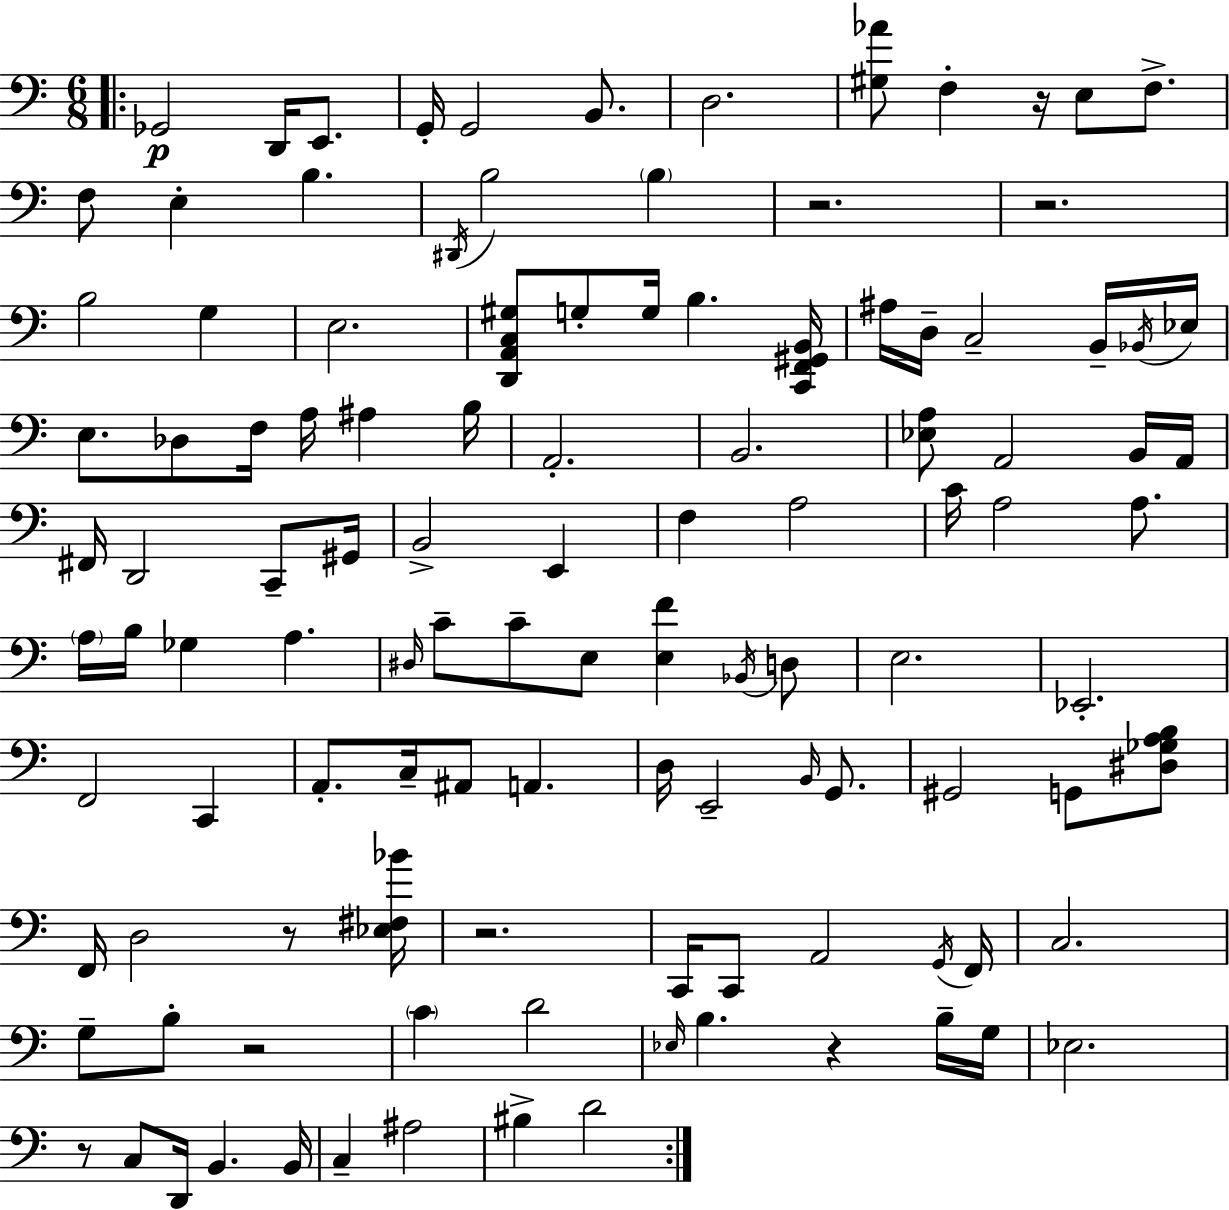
{
  \clef bass
  \numericTimeSignature
  \time 6/8
  \key c \major
  \repeat volta 2 { \bar ".|:" ges,2\p d,16 e,8. | g,16-. g,2 b,8. | d2. | <gis aes'>8 f4-. r16 e8 f8.-> | \break f8 e4-. b4. | \acciaccatura { dis,16 } b2 \parenthesize b4 | r2. | r2. | \break b2 g4 | e2. | <d, a, c gis>8 g8-. g16 b4. <c, f, gis, b,>16 | ais16 d16-- c2-- b,16-- \acciaccatura { bes,16 } ees16 | \break e8. des8 f16 a16 ais4 b16 | a,2.-. | b,2. | <ees a>8 a,2 b,16 a,16 | \break fis,16 d,2 c,8-- gis,16 | b,2-> e,4 | f4 a2 | c'16 a2 a8. | \break \parenthesize a16 b16 ges4 a4. | \grace { dis16 } c'8-- c'8-- e8 <e f'>4 \acciaccatura { bes,16 } d8 | e2. | ees,2.-. | \break f,2 c,4 | a,8.-. c16-- ais,8 a,4. | d16 e,2-- \grace { b,16 } g,8. | gis,2 g,8 <dis ges a b>8 | \break f,16 d2 r8 <ees fis bes'>16 | r2. | c,16 c,8 a,2 \acciaccatura { g,16 } f,16 | c2. | \break g8-- b8-. r2 | \parenthesize c'4 d'2 | \grace { ees16 } b4. r4 b16-- g16 | ees2. | \break r8 c8 d,16 b,4. b,16 | c4-- ais2 | bis4-> d'2 | }
}